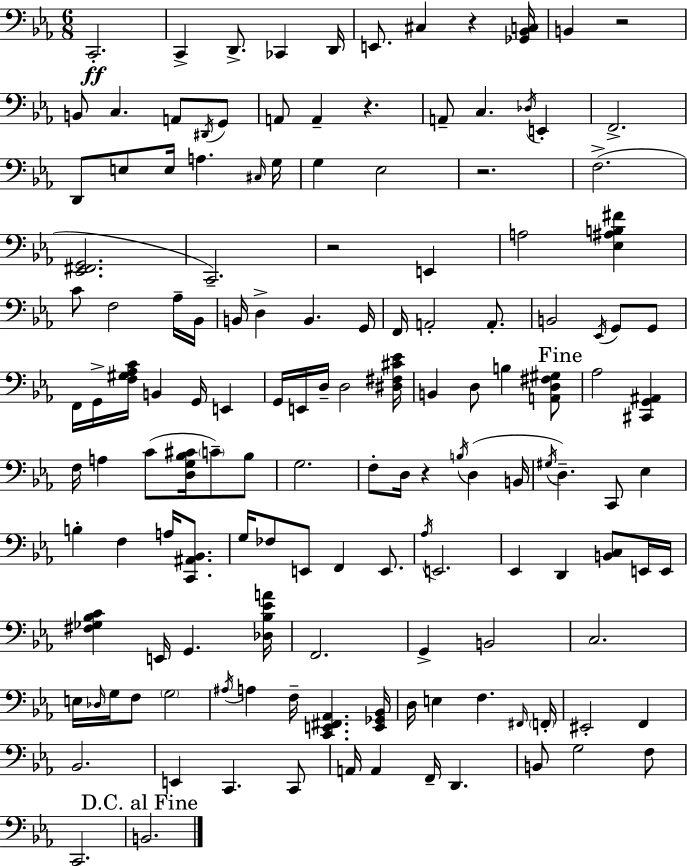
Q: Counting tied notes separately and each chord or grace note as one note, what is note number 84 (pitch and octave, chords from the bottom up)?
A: B3